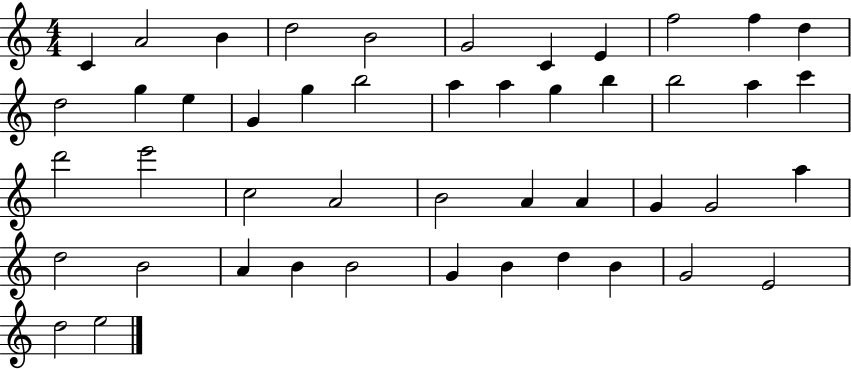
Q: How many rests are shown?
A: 0